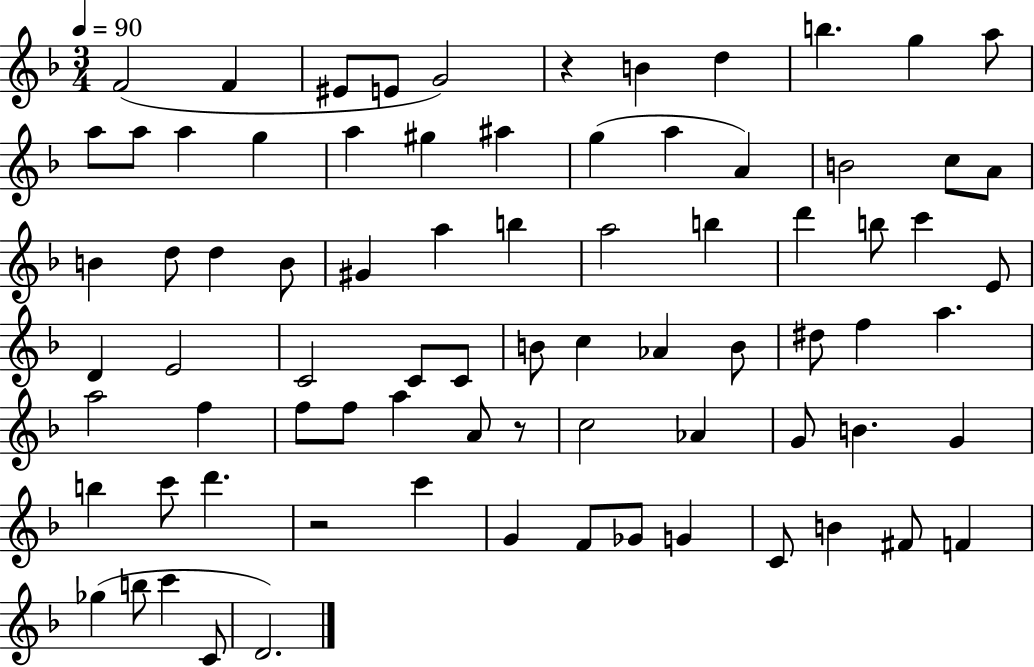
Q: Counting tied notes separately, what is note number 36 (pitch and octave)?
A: E4